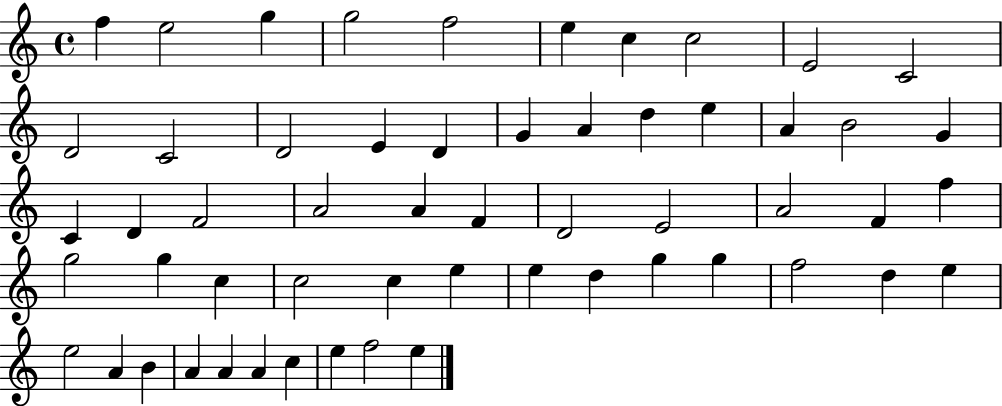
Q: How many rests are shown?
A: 0